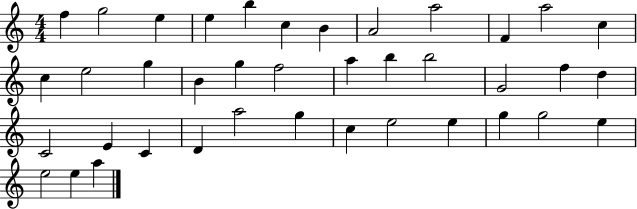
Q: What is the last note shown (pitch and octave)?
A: A5